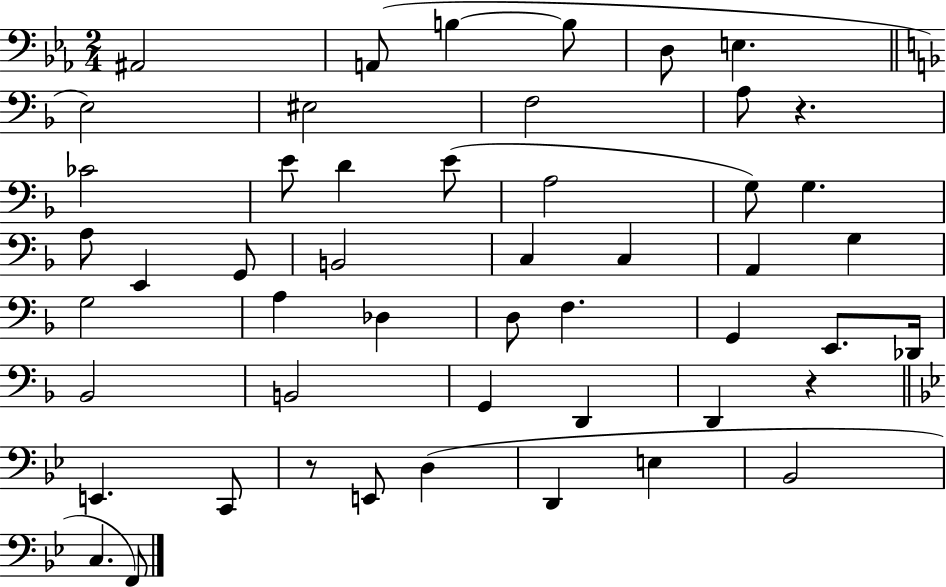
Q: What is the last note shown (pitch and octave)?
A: F2